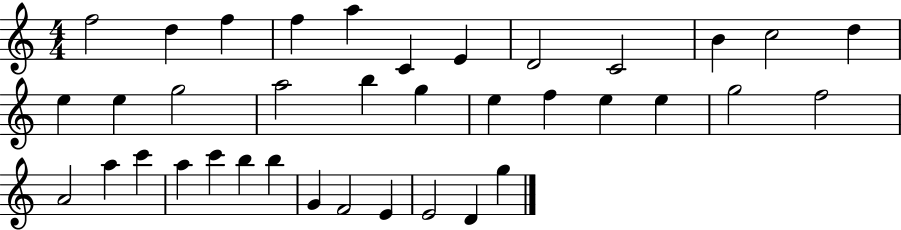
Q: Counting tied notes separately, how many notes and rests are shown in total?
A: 37